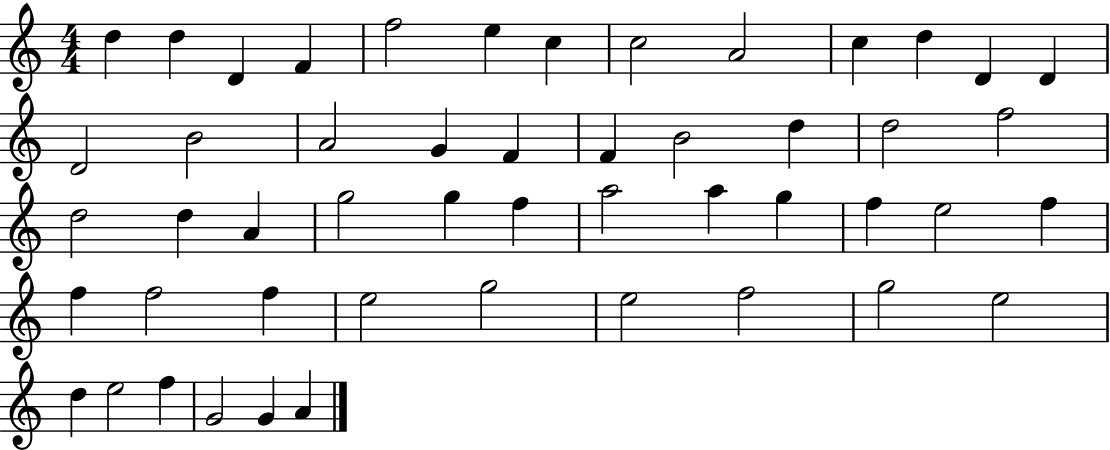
D5/q D5/q D4/q F4/q F5/h E5/q C5/q C5/h A4/h C5/q D5/q D4/q D4/q D4/h B4/h A4/h G4/q F4/q F4/q B4/h D5/q D5/h F5/h D5/h D5/q A4/q G5/h G5/q F5/q A5/h A5/q G5/q F5/q E5/h F5/q F5/q F5/h F5/q E5/h G5/h E5/h F5/h G5/h E5/h D5/q E5/h F5/q G4/h G4/q A4/q